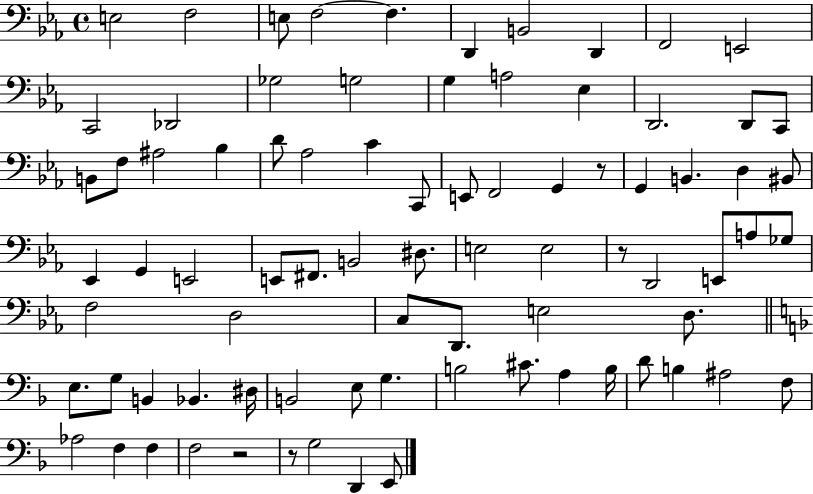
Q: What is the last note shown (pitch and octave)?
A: E2